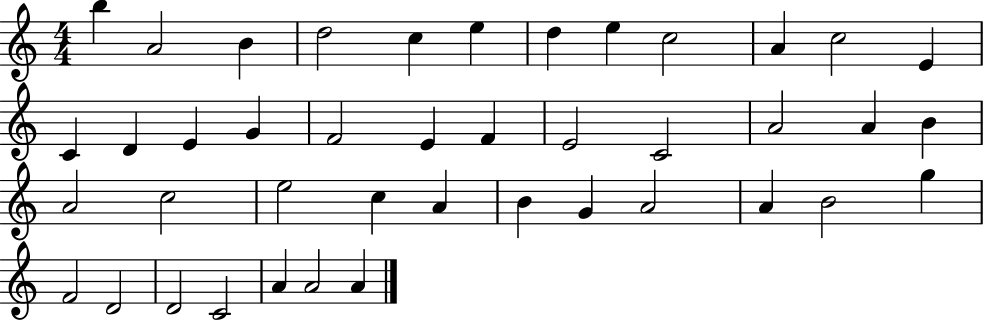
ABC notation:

X:1
T:
M:4/4
L:1/8
K:C
b2 A4 B2 | d4 c2 e2 | d2 e2 c4 | A2 c4 E2 |
C2 D2 E2 G2 | F4 E2 F2 | E4 C4 | A4 A2 B2 |
A4 c4 | e4 c2 A2 | B2 G2 A4 | A2 B4 g2 |
F4 D4 | D4 C4 | A2 A4 A2 |]